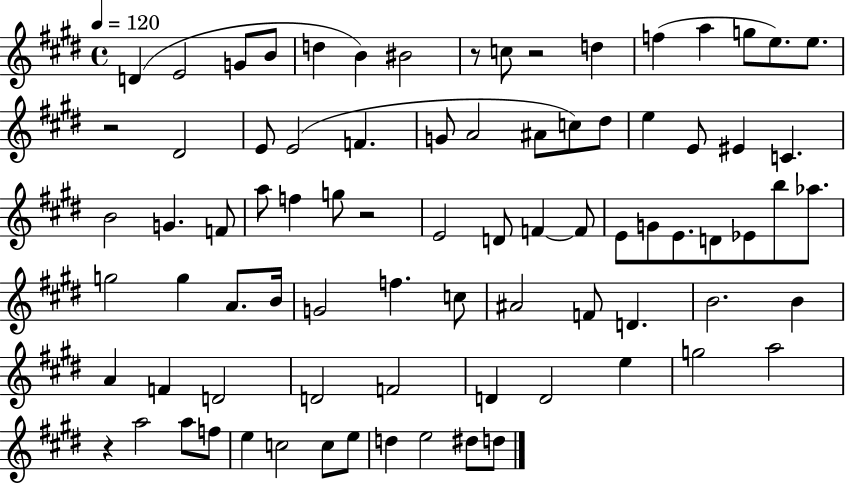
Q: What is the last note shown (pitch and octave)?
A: D5